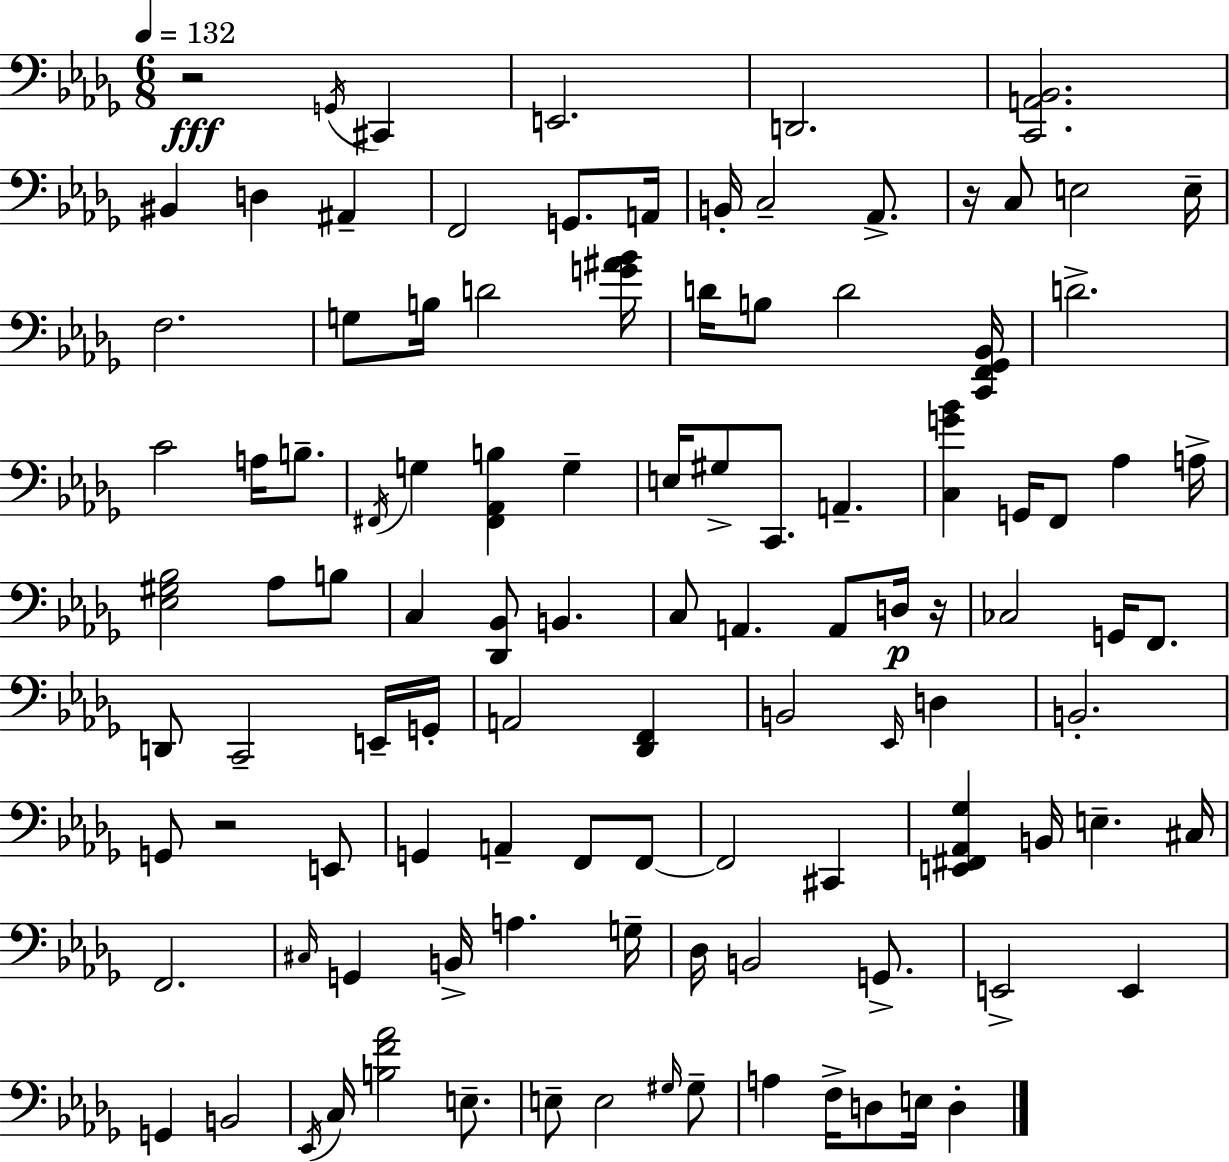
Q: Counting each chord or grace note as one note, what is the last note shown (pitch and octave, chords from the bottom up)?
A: D3